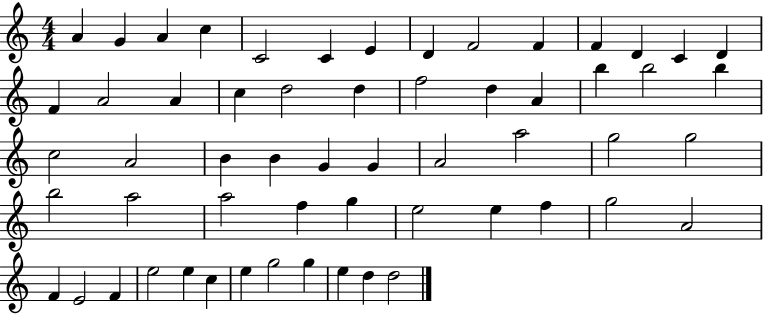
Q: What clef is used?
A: treble